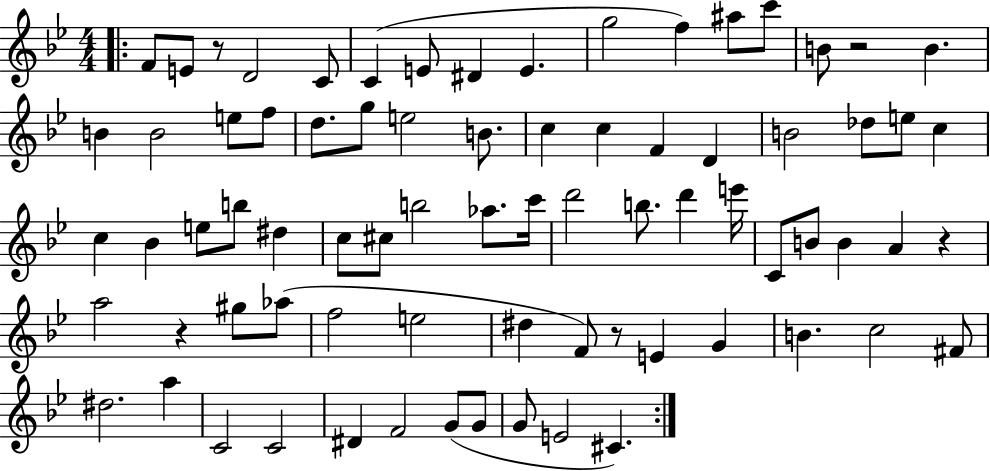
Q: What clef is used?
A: treble